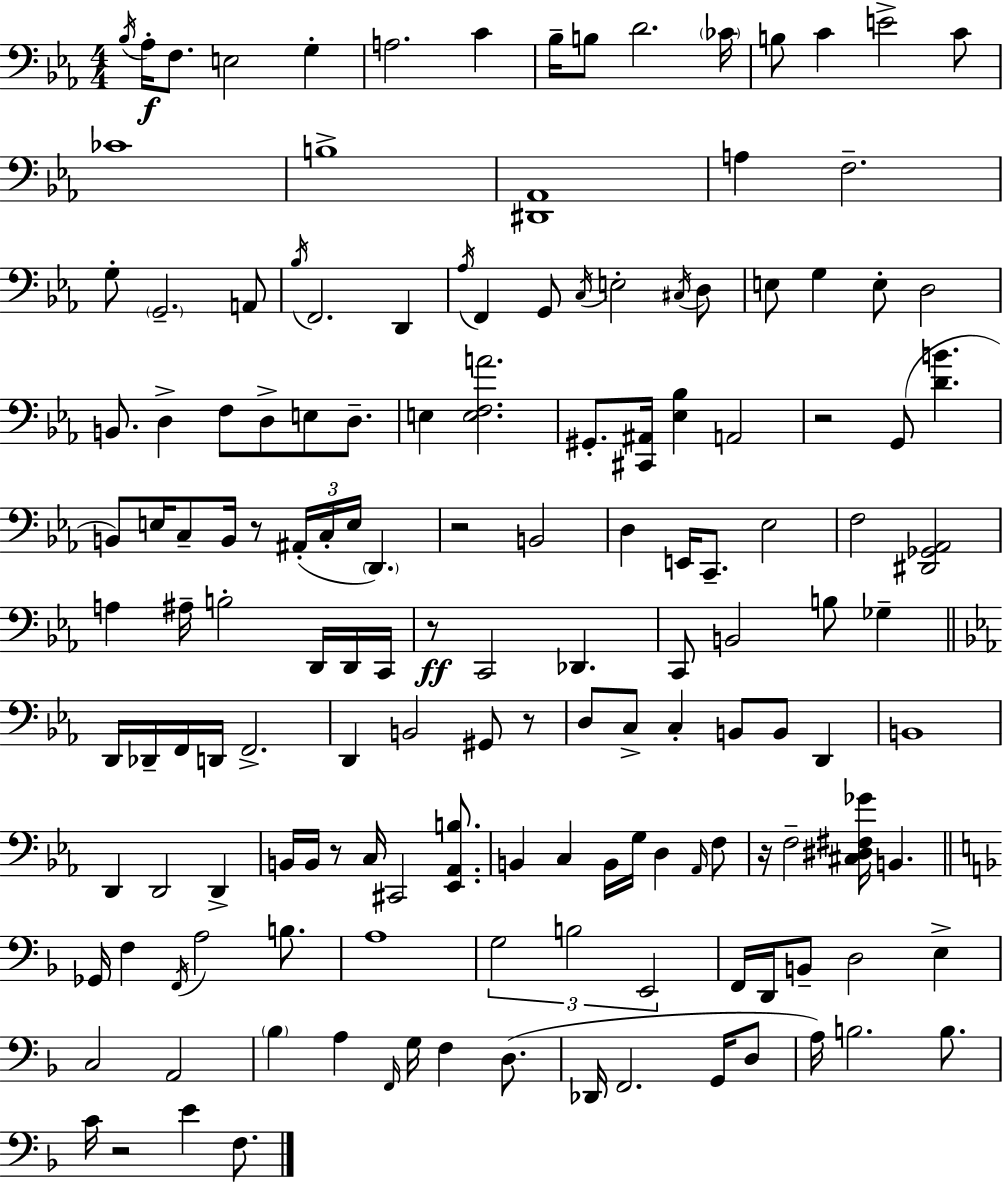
{Bb3/s} Ab3/s F3/e. E3/h G3/q A3/h. C4/q Bb3/s B3/e D4/h. Cb4/s B3/e C4/q E4/h C4/e Cb4/w B3/w [D#2,Ab2]/w A3/q F3/h. G3/e G2/h. A2/e {Bb3/s} F2/h. D2/q {Ab3/s} F2/q G2/e {C3/s} E3/h {C#3/s} D3/e E3/e G3/q E3/e D3/h B2/e. D3/q F3/e D3/e E3/e D3/e. E3/q [E3,F3,A4]/h. G#2/e. [C#2,A#2]/s [Eb3,Bb3]/q A2/h R/h G2/e [D4,B4]/q. B2/e E3/s C3/e B2/s R/e 3(A#2/s C3/s E3/s) D2/q. R/h B2/h D3/q E2/s C2/e. Eb3/h F3/h [D#2,Gb2,Ab2]/h A3/q A#3/s B3/h D2/s D2/s C2/s R/e C2/h Db2/q. C2/e B2/h B3/e Gb3/q D2/s Db2/s F2/s D2/s F2/h. D2/q B2/h G#2/e R/e D3/e C3/e C3/q B2/e B2/e D2/q B2/w D2/q D2/h D2/q B2/s B2/s R/e C3/s C#2/h [Eb2,Ab2,B3]/e. B2/q C3/q B2/s G3/s D3/q {Ab2/s} F3/e R/s F3/h [C#3,D#3,F#3,Gb4]/s B2/q. Gb2/s F3/q {F2/s} A3/h B3/e. A3/w 3(G3/h B3/h E2/h) F2/s D2/s B2/e D3/h E3/q C3/h A2/h Bb3/q A3/q {F2/s} G3/s F3/q D3/e. Db2/s F2/h. G2/s D3/e A3/s B3/h. B3/e. C4/s R/h E4/q F3/e.